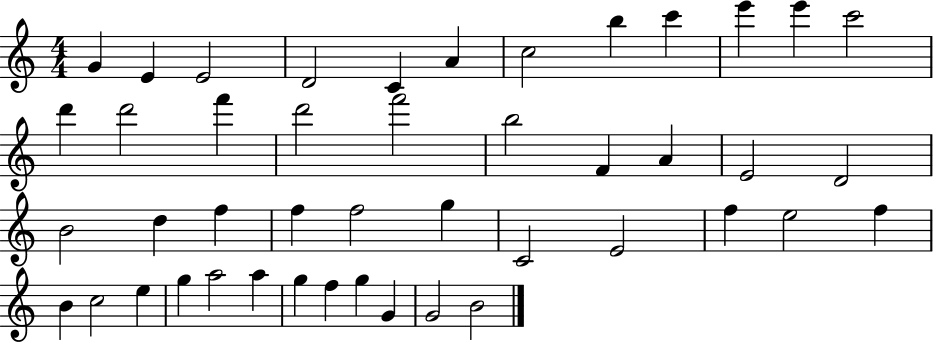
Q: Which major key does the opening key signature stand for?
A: C major